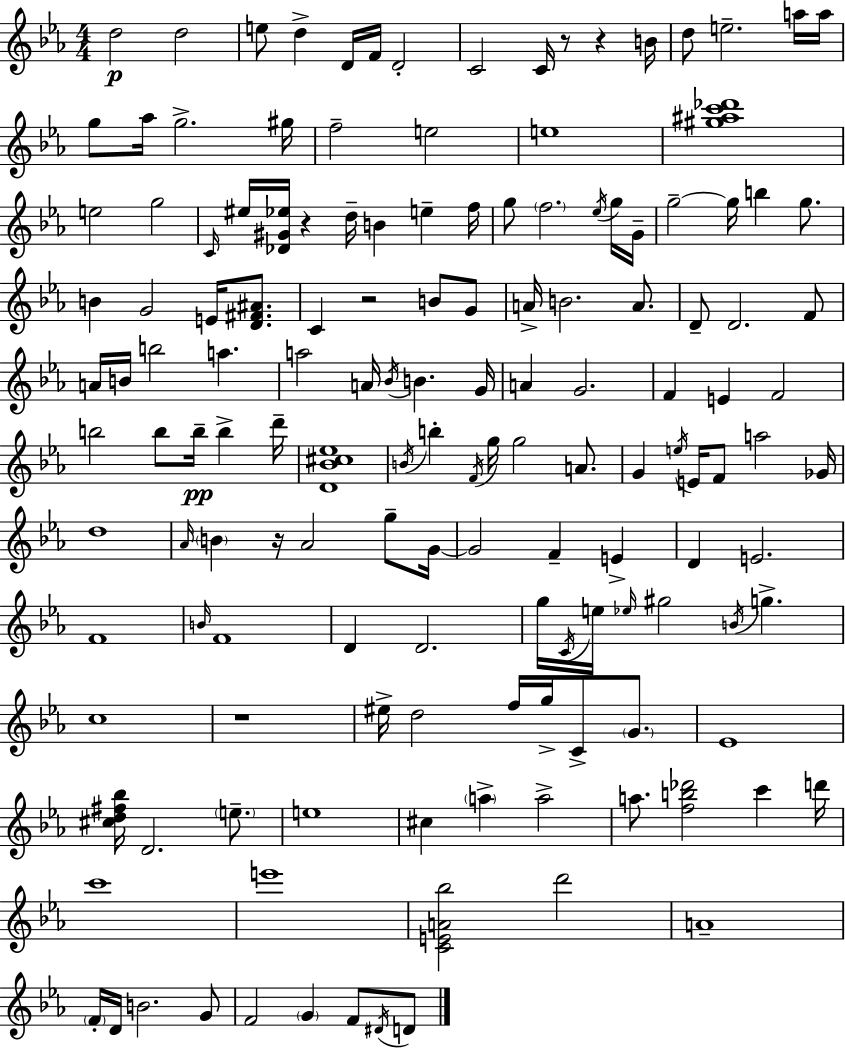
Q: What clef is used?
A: treble